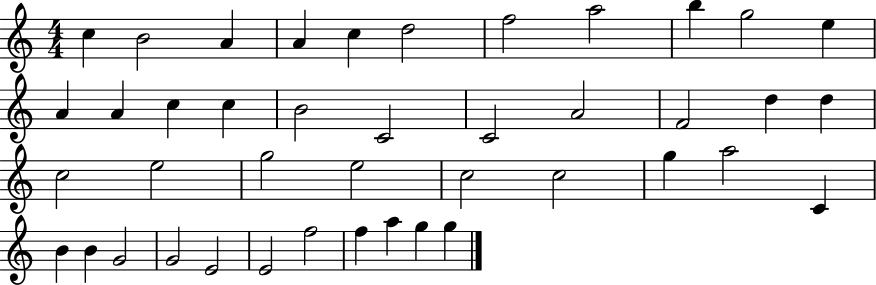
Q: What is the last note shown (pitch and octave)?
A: G5